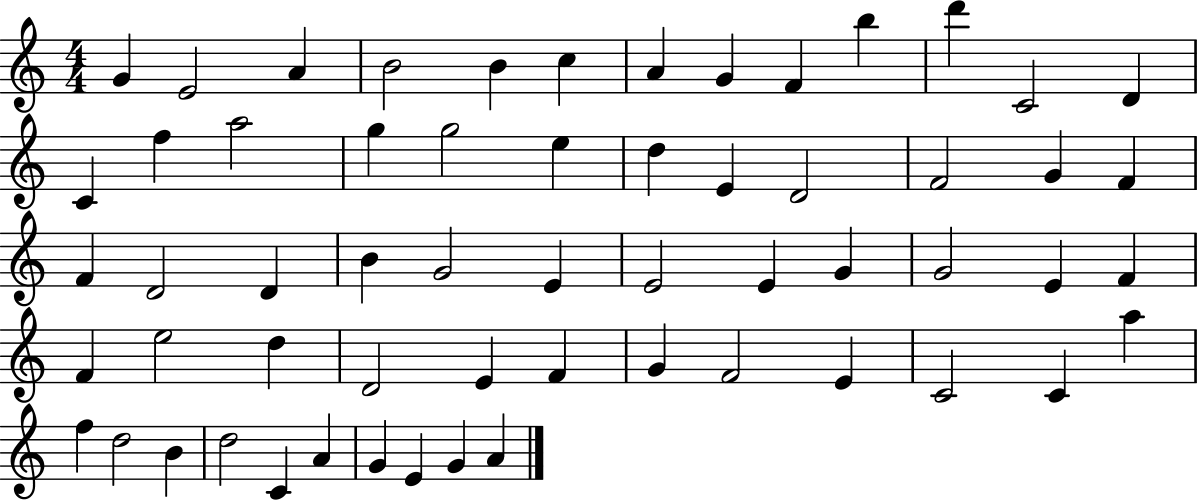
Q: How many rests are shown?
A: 0